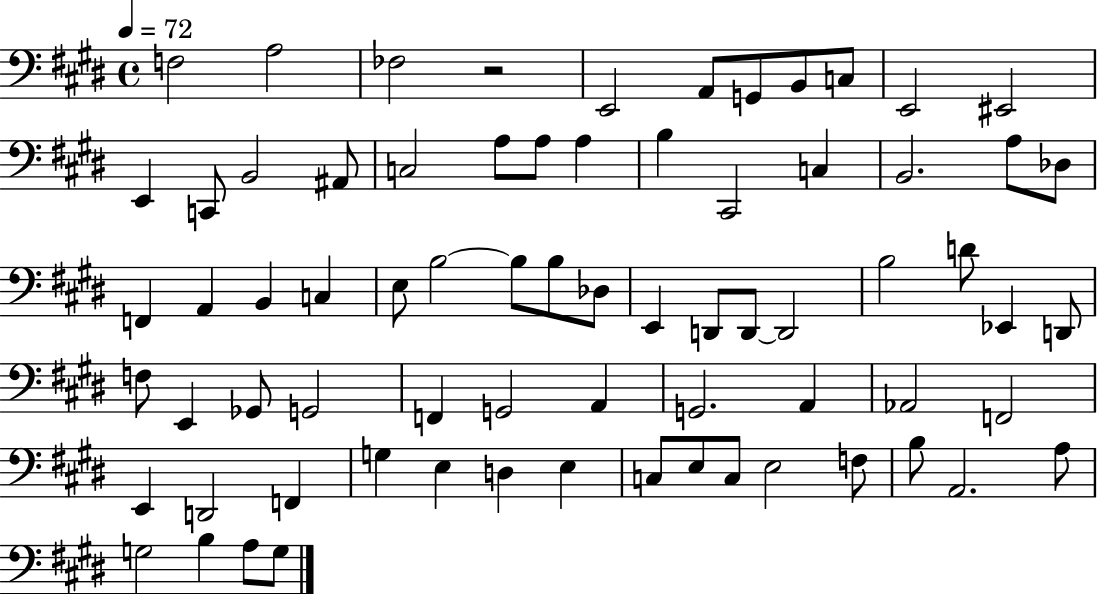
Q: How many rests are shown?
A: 1